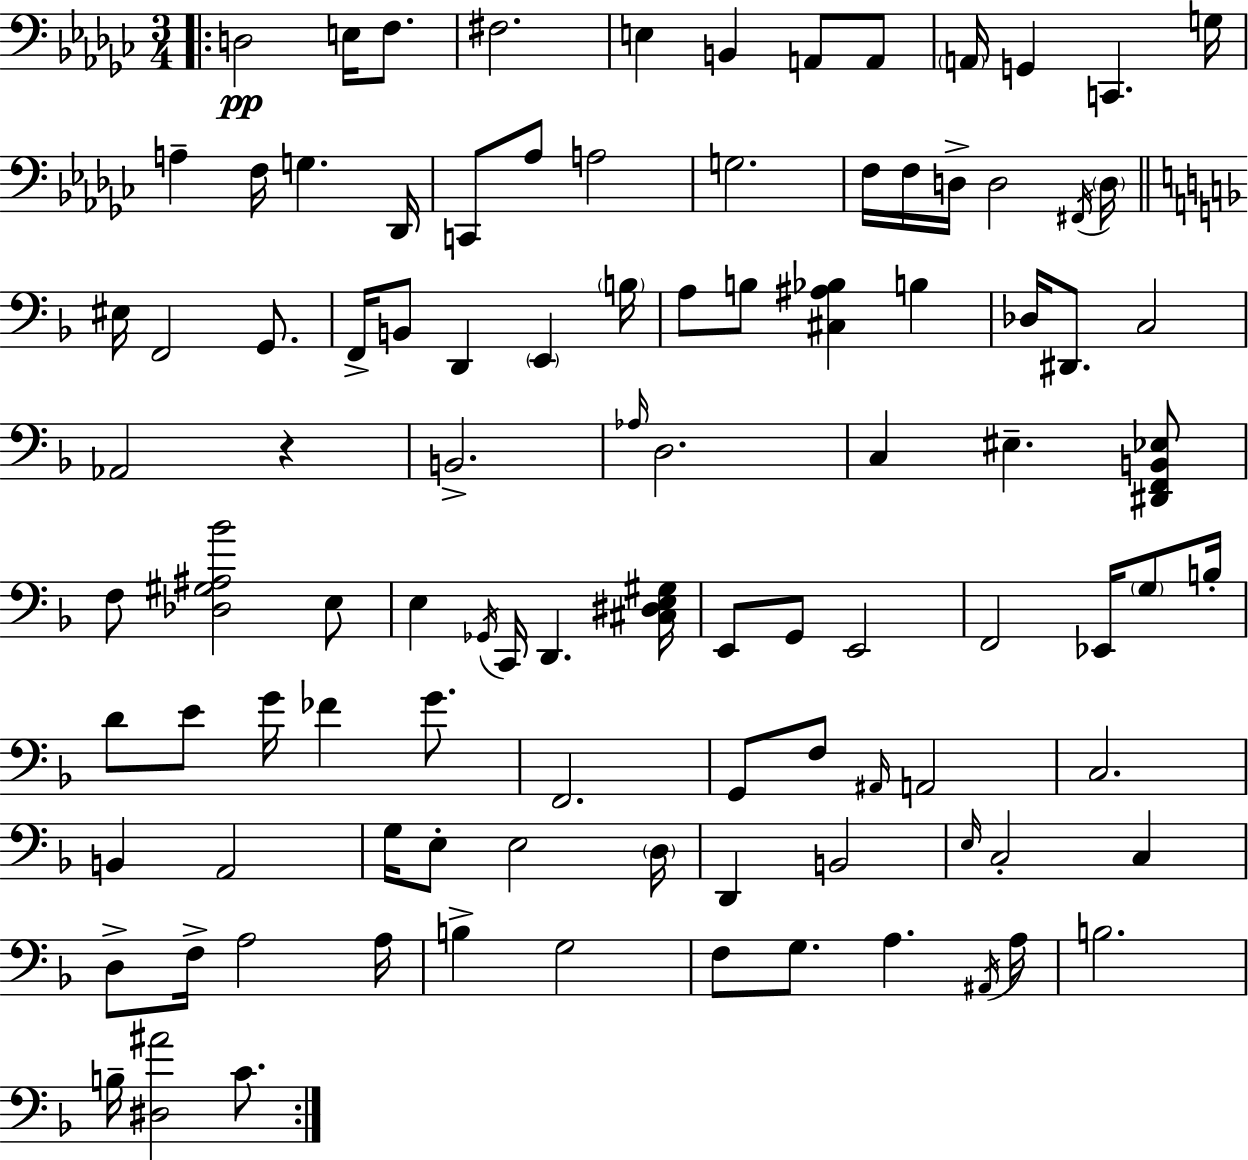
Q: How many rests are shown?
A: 1